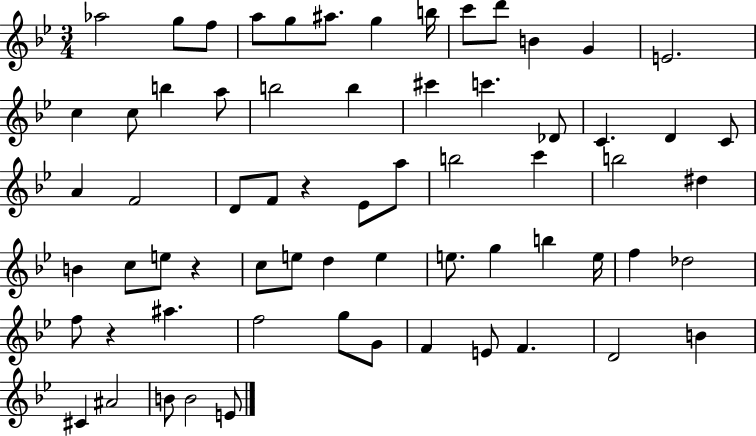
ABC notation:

X:1
T:
M:3/4
L:1/8
K:Bb
_a4 g f | a g ^a3/2 g2 =b/2 | c' d' =B2 G2 | =E6 |
c2 c =b2 a | =b4 =b2 | ^c'2 =c'3 _D | C3 D2 C |
A2 F4 | D F z2 E a | =b4 c'2 | =b4 ^d2 |
=B2 c =e z2 | c =e d2 =e2 | =e3/2 g2 =b2 =e/2 | f2 _d4 |
f z2 ^a3 | f4 g G | F2 =E F3 | D4 =B2 |
^C2 ^A4 | =B =B4 =E |]